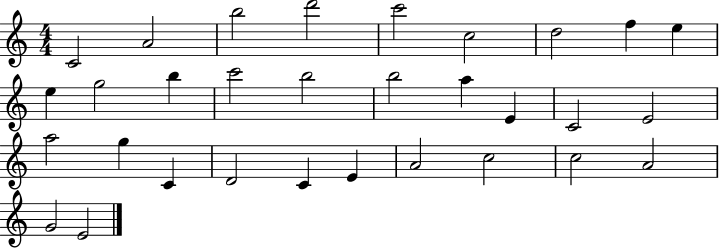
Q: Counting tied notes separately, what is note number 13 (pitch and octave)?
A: C6